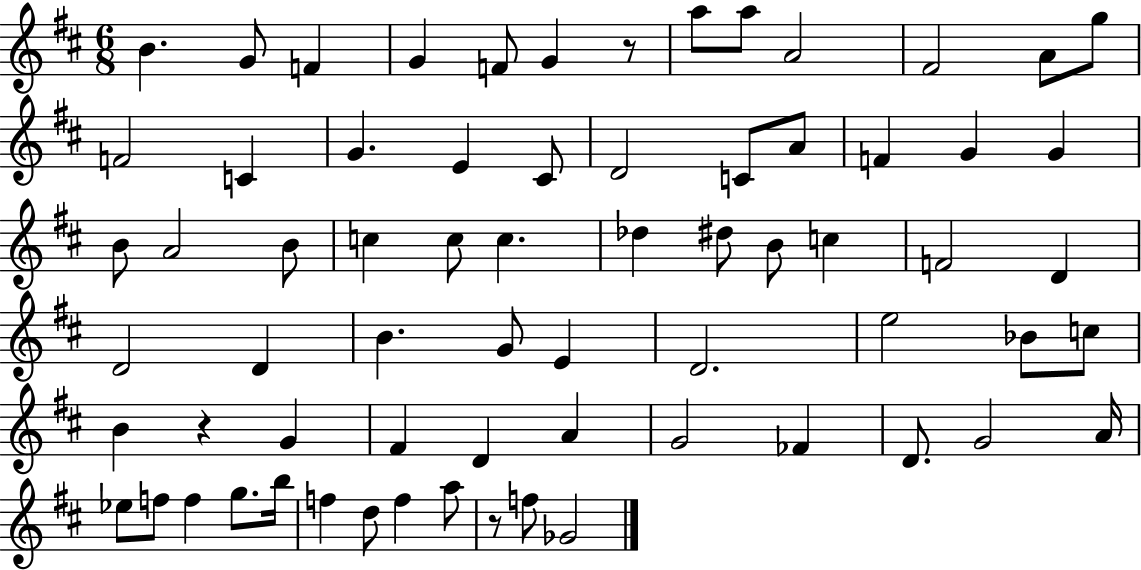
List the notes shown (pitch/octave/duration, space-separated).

B4/q. G4/e F4/q G4/q F4/e G4/q R/e A5/e A5/e A4/h F#4/h A4/e G5/e F4/h C4/q G4/q. E4/q C#4/e D4/h C4/e A4/e F4/q G4/q G4/q B4/e A4/h B4/e C5/q C5/e C5/q. Db5/q D#5/e B4/e C5/q F4/h D4/q D4/h D4/q B4/q. G4/e E4/q D4/h. E5/h Bb4/e C5/e B4/q R/q G4/q F#4/q D4/q A4/q G4/h Fb4/q D4/e. G4/h A4/s Eb5/e F5/e F5/q G5/e. B5/s F5/q D5/e F5/q A5/e R/e F5/e Gb4/h